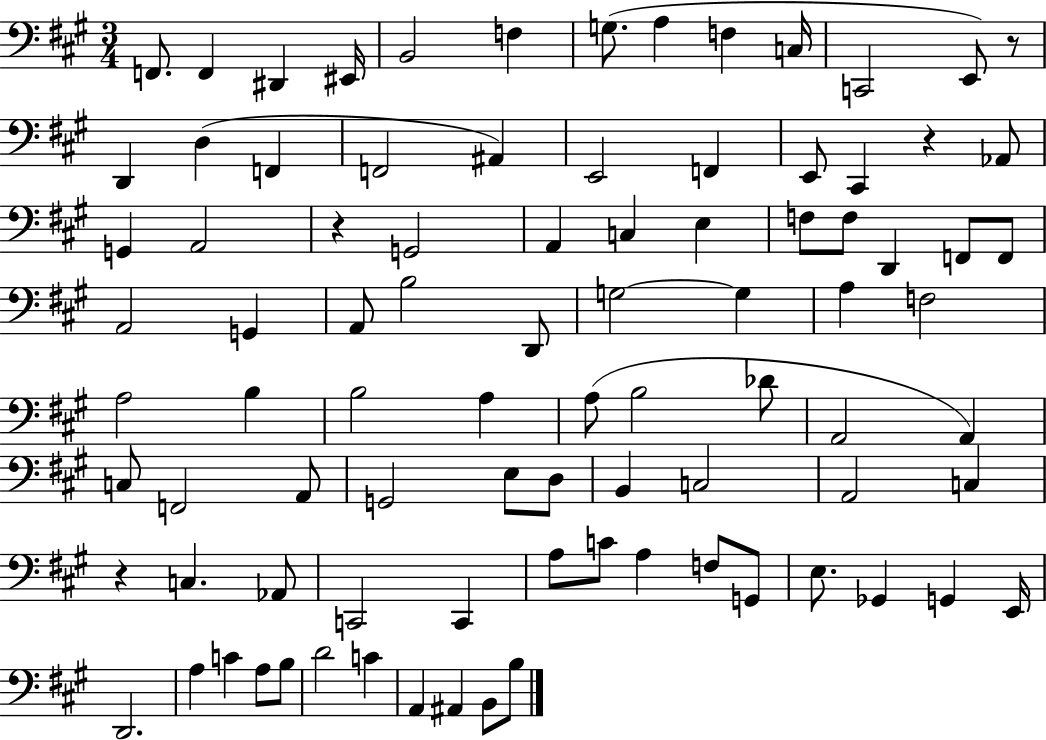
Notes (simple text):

F2/e. F2/q D#2/q E#2/s B2/h F3/q G3/e. A3/q F3/q C3/s C2/h E2/e R/e D2/q D3/q F2/q F2/h A#2/q E2/h F2/q E2/e C#2/q R/q Ab2/e G2/q A2/h R/q G2/h A2/q C3/q E3/q F3/e F3/e D2/q F2/e F2/e A2/h G2/q A2/e B3/h D2/e G3/h G3/q A3/q F3/h A3/h B3/q B3/h A3/q A3/e B3/h Db4/e A2/h A2/q C3/e F2/h A2/e G2/h E3/e D3/e B2/q C3/h A2/h C3/q R/q C3/q. Ab2/e C2/h C2/q A3/e C4/e A3/q F3/e G2/e E3/e. Gb2/q G2/q E2/s D2/h. A3/q C4/q A3/e B3/e D4/h C4/q A2/q A#2/q B2/e B3/e